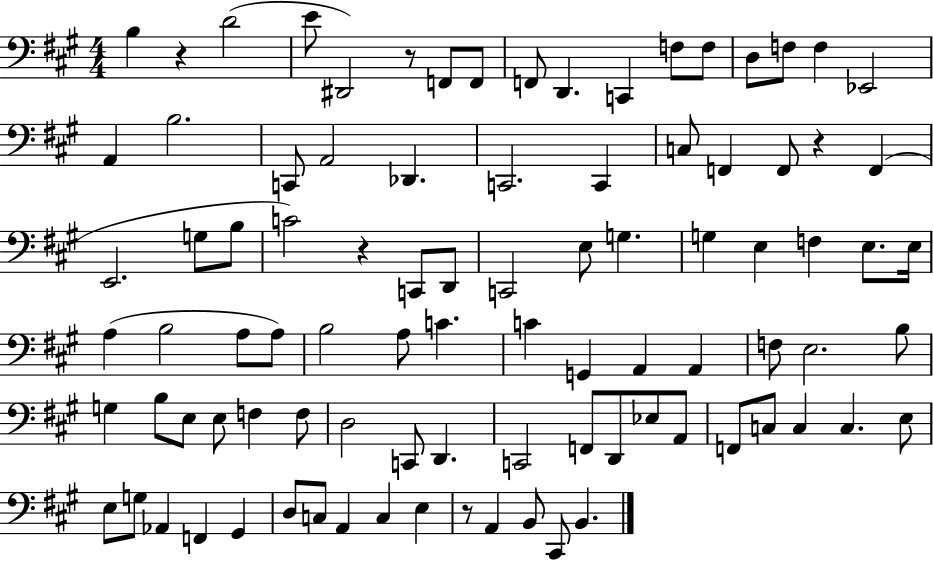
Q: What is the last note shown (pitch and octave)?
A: B2